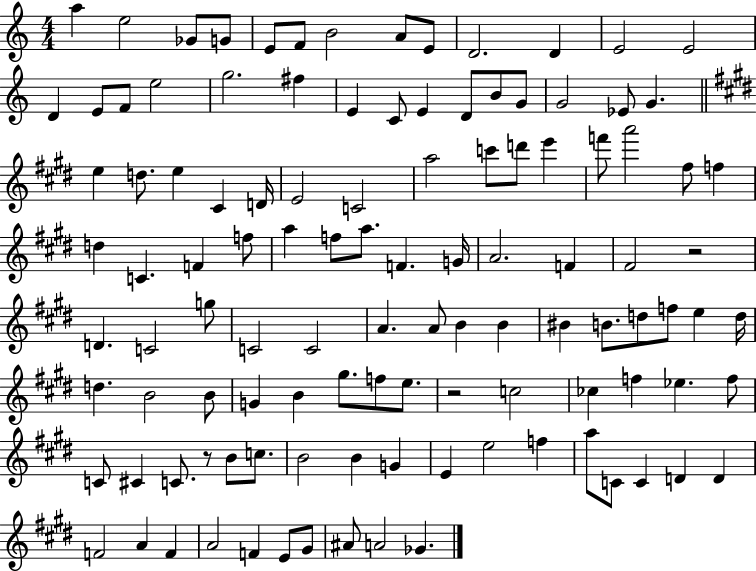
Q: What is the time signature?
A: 4/4